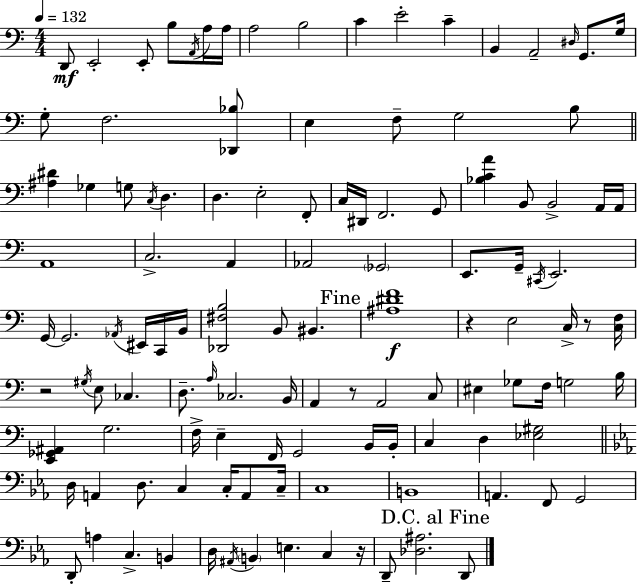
X:1
T:
M:4/4
L:1/8
Q:1/4=132
K:Am clef=bass
!mf!D,, .E,,4 .E,, B, {/A,,/2} A,/2 A,/2 | A,4 B,4 | C2 .E4 !tenuto!C2 | B,,2 !tenuto!A,,4 {^D,/2} G,,3/2 G,/2 |
.G, F,6 [_D,,_B,] | E,2 !tenuto!F, G,4 B, ||
K:C clef=bass
[^A,^D]2 _G,2 =G, {/C,/2} =D,3 | D,3 .E,4 .F,, | C,/2 ^D,,/2 F,,6 G,, | [_B,CA]2 =B,, !accent!=B,,4 A,,/2 A,,/2 |
A,,8 | !accent!C,6 A,,2 | _A,,4 _G,,4 | E,,3/2 !tenuto!G,,/2 {/^C,,/2} E,,6 |
G,,/2- G,,6 {/_A,,/2} ^E,,/2 C,,/2 B,,/2 | [_D,,^F,B,]4 B,, ^B,,3 "^Fine"| !f![^A,^DF]8 | z2 E,4 !accent!C,/2 z [C,F,]/2 |
z4 {/^G,/2} E, _C,3 | !tenuto!D,3/2 {A,/2} _C,6 B,,/2 | A,,2 z A,,4 C, | ^E,2 _G, F,/2 =G,4 B,/2 |
[E,,_G,,^A,,]2 =G,6 | !accent!F,/2 !tenuto!E,2 F,,/2 G,,4 B,,/2 .B,,/2 | C,2 D,2 [_E,^G,]4 ||
K:Eb clef=bass
D,/2 =A,,2 D,3/2 C,2 .C,/2 =A,, !tenuto!C,/2 | C,8 | =B,,8 | =A,,3 F,, G,,4 |
.D,, =A,2 !accent!C,3 =B,,2 | D,/2 {/^A,,/2} =B,,2 =E,3 C,2 z/2 | !tenuto!D,, [_D,^A,]6 =D,, "^D.C. al Fine"|]